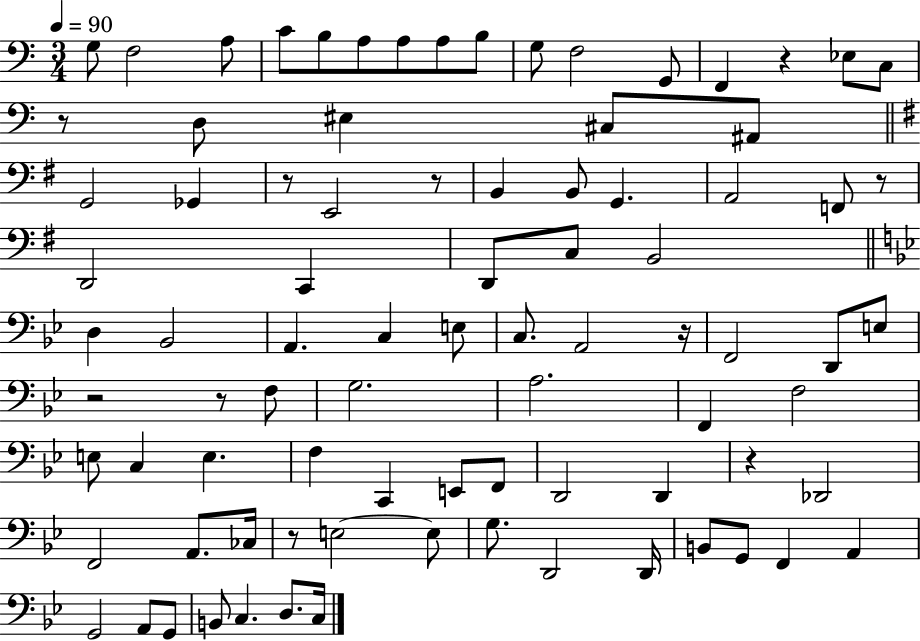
G3/e F3/h A3/e C4/e B3/e A3/e A3/e A3/e B3/e G3/e F3/h G2/e F2/q R/q Eb3/e C3/e R/e D3/e E#3/q C#3/e A#2/e G2/h Gb2/q R/e E2/h R/e B2/q B2/e G2/q. A2/h F2/e R/e D2/h C2/q D2/e C3/e B2/h D3/q Bb2/h A2/q. C3/q E3/e C3/e. A2/h R/s F2/h D2/e E3/e R/h R/e F3/e G3/h. A3/h. F2/q F3/h E3/e C3/q E3/q. F3/q C2/q E2/e F2/e D2/h D2/q R/q Db2/h F2/h A2/e. Cb3/s R/e E3/h E3/e G3/e. D2/h D2/s B2/e G2/e F2/q A2/q G2/h A2/e G2/e B2/e C3/q. D3/e. C3/s